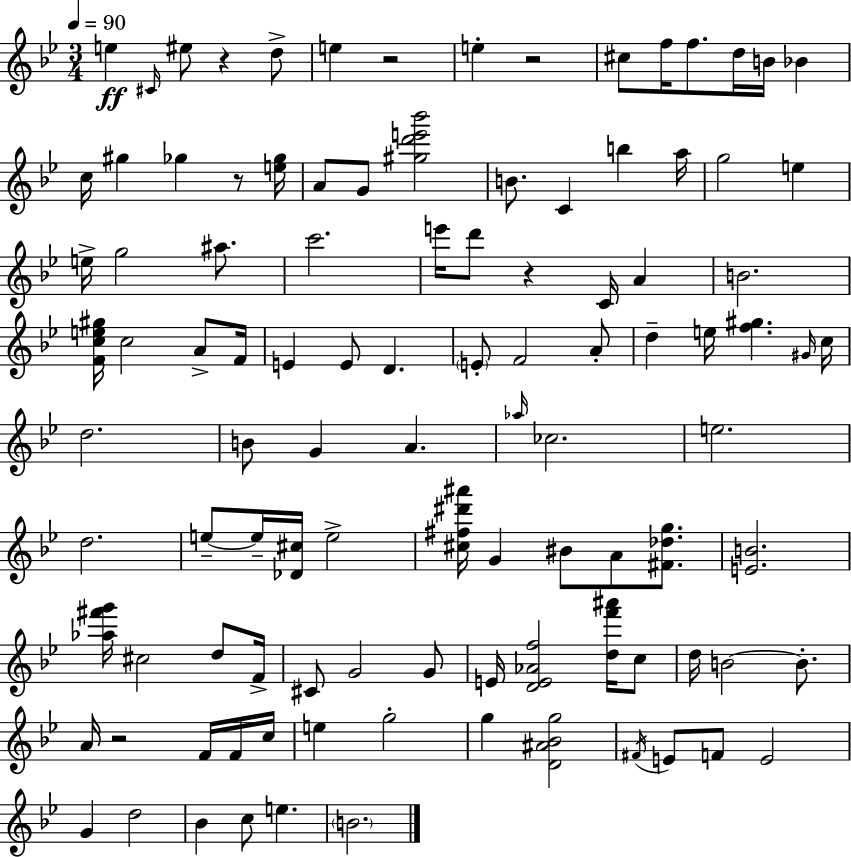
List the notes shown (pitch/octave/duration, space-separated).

E5/q {C#4/s} E#5/e R/q D5/e E5/q R/h E5/q R/h C#5/e F5/s F5/e. D5/s B4/s Bb4/q C5/s G#5/q Gb5/q R/e [E5,Gb5]/s A4/e G4/e [G#5,D6,E6,Bb6]/h B4/e. C4/q B5/q A5/s G5/h E5/q E5/s G5/h A#5/e. C6/h. E6/s D6/e R/q C4/s A4/q B4/h. [F4,C5,E5,G#5]/s C5/h A4/e F4/s E4/q E4/e D4/q. E4/e F4/h A4/e D5/q E5/s [F5,G#5]/q. {G#4/s} C5/s D5/h. B4/e G4/q A4/q. {Ab5/s} Cb5/h. E5/h. D5/h. E5/e E5/s [Db4,C#5]/s E5/h [C#5,F#5,D#6,A#6]/s G4/q B#4/e A4/e [F#4,Db5,G5]/e. [E4,B4]/h. [Ab5,F#6,G6]/s C#5/h D5/e F4/s C#4/e G4/h G4/e E4/s [D4,E4,Ab4,F5]/h [D5,F6,A#6]/s C5/e D5/s B4/h B4/e. A4/s R/h F4/s F4/s C5/s E5/q G5/h G5/q [D4,A#4,Bb4,G5]/h {F#4/s} E4/e F4/e E4/h G4/q D5/h Bb4/q C5/e E5/q. B4/h.